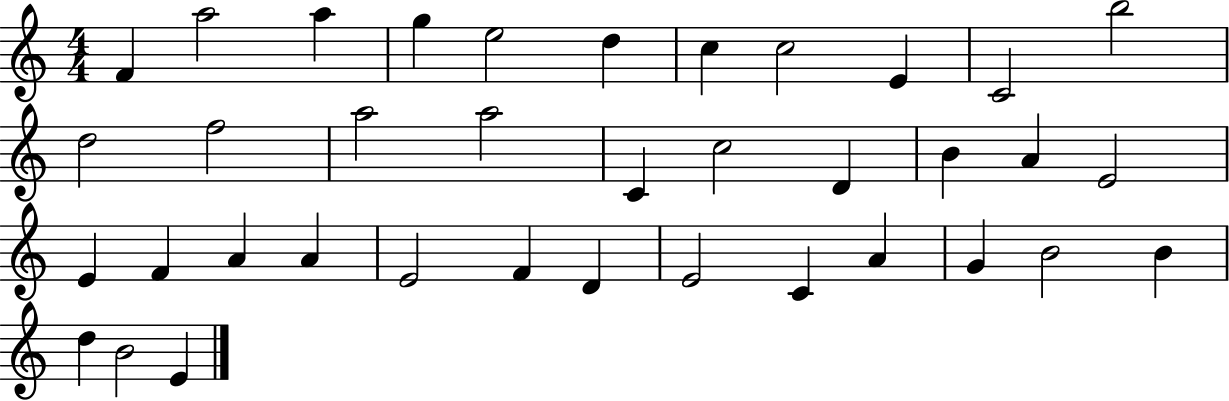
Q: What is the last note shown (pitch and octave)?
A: E4